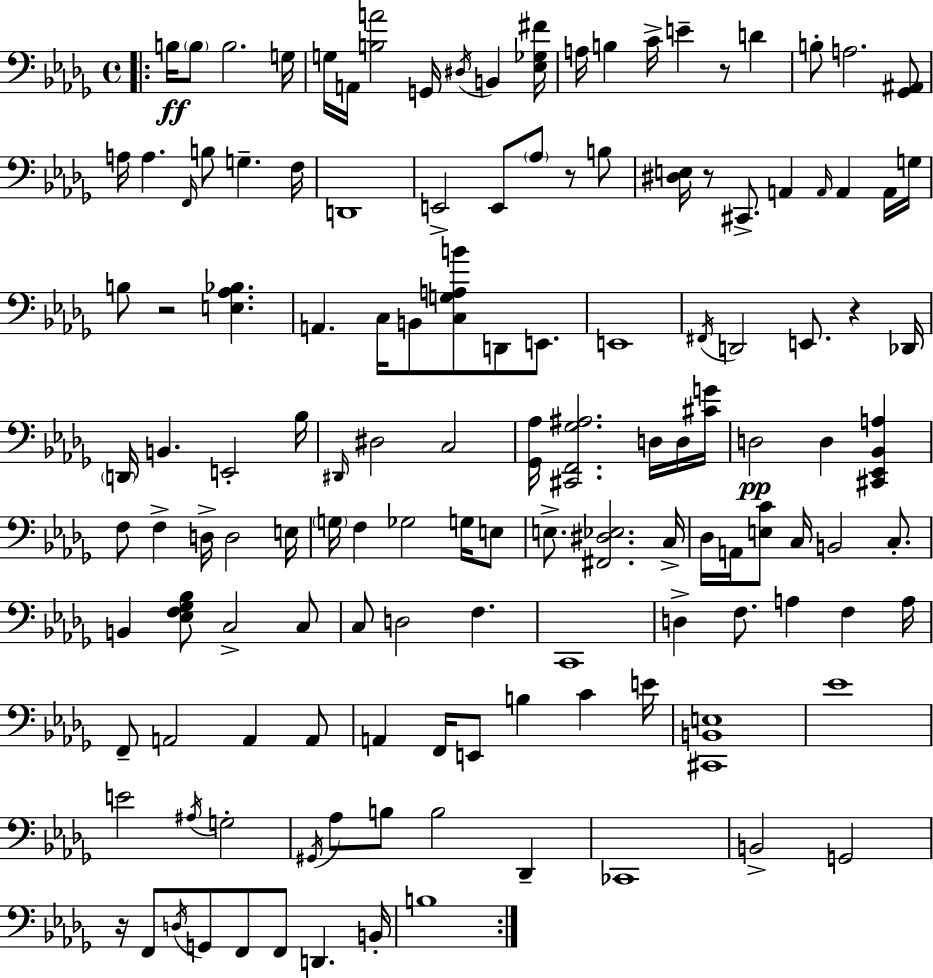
{
  \clef bass
  \time 4/4
  \defaultTimeSignature
  \key bes \minor
  \repeat volta 2 { \bar ".|:" b16\ff \parenthesize b8 b2. g16 | g16 a,16 <b a'>2 g,16 \acciaccatura { dis16 } b,4 <ees ges fis'>16 | a16 b4 c'16-> e'4-- r8 d'4 | b8-. a2. <ges, ais,>8 | \break a16 a4. \grace { f,16 } b8 g4.-- f16 | d,1 | e,2-> e,8 \parenthesize aes8 r8 b8 | <dis e>16 r8 cis,8.-> a,4 \grace { a,16 } a,4 a,16 g16 | \break b8 r2 <e aes bes>4. | a,4. c16 b,8 <c g a b'>8 d,8 e,8. | e,1 | \acciaccatura { fis,16 } d,2 e,8. r4 des,16 | \break \parenthesize d,16 b,4. e,2-. bes16 | \grace { dis,16 } dis2 c2 | <ges, aes>16 <cis, f, ges ais>2. d16 d16 <cis' g'>16 | d2\pp d4 <cis, ees, bes, a>4 | \break f8 f4-> d16-> d2 e16 | \parenthesize g16 f4 ges2 g16 e8 | e8.-> <fis, dis ees>2. c16-> | des16 a,16 <e c'>8 c16 b,2 c8.-. | \break b,4 <ees f ges bes>8 c2-> c8 | c8 d2 f4. | c,1 | d4-> f8. a4 f4 a16 | \break f,8-- a,2 a,4 a,8 | a,4 f,16 e,8 b4 c'4 e'16 | <cis, b, e>1 | ees'1 | \break e'2 \acciaccatura { ais16 } g2-. | \acciaccatura { gis,16 } aes8 b8 b2 des,4-- | ces,1 | b,2-> g,2 | \break r16 f,8 \acciaccatura { d16 } g,8 f,8 f,8 d,4. b,16-. | b1 | }
}